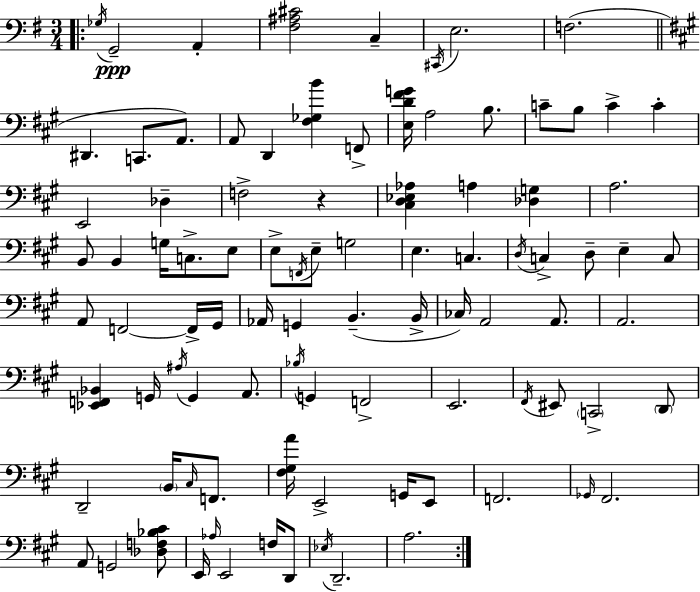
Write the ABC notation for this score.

X:1
T:
M:3/4
L:1/8
K:G clef=bass
|: {/_G,/2} !ppp!!tenuto!=G,,4 .A,,2 | [F,^A,^C]4 !tenuto!=C,2 | {/^C,,/2} E,6 | (=F,6 ||
K:A clef=bass
^D,,3 =C,,3/2 A,,3/2) | A,, D,,2 [F,_G,B]2 !accent!=F,, | [E,DF=G]/2 A,4 B,3/2 | !tenuto!=C B, !accent!=C2 .=C2 |
E,,4 !tenuto!_D,2 | !accent!=F,4 z2 | [C,D,_E,_A,]2 =A,2 [_D,=G,]2 | A,6 |
B,, B,,2 =G,/2 !accent!=C,3/2 E, | !accent!E, {/=F,,/2} !tenuto!E, =G,4 | E,3 =C,3 | {/D,/2} !accent!=C,2 !tenuto!D, !tenuto!E,2 =C, |
A,, =F,,4- !accent!=F,,/2 G,,/2 | _A,,/2 =G,,2 (!tenuto!B,,3 !accent!B,,/2 | _C,/2) A,,4 A,,3/2 | A,,6 |
[_E,,=F,,_B,,]2 =G,,/2 {/^A,/2} =G,,2 =A,,3/2 | {/_B,/2} =G,,2 !accent!=F,,4 | E,,6 | {/F,,/2} ^E,, !accent!=C,,4 D,, |
!tenuto!D,,4 B,,/2 {C,/2} =F,,3/2 | [F,G,A]/2 !accent!E,,4 =G,,/2 E,, | =F,,6 | {_G,,/2} F,,6 |
A,, =G,,4 [_D,=F,_B,C] | E,,/2 {_A,/2} E,,4 =F,/2 D,, | {/_E,/2} !tenuto!D,,6 | A,6 :|